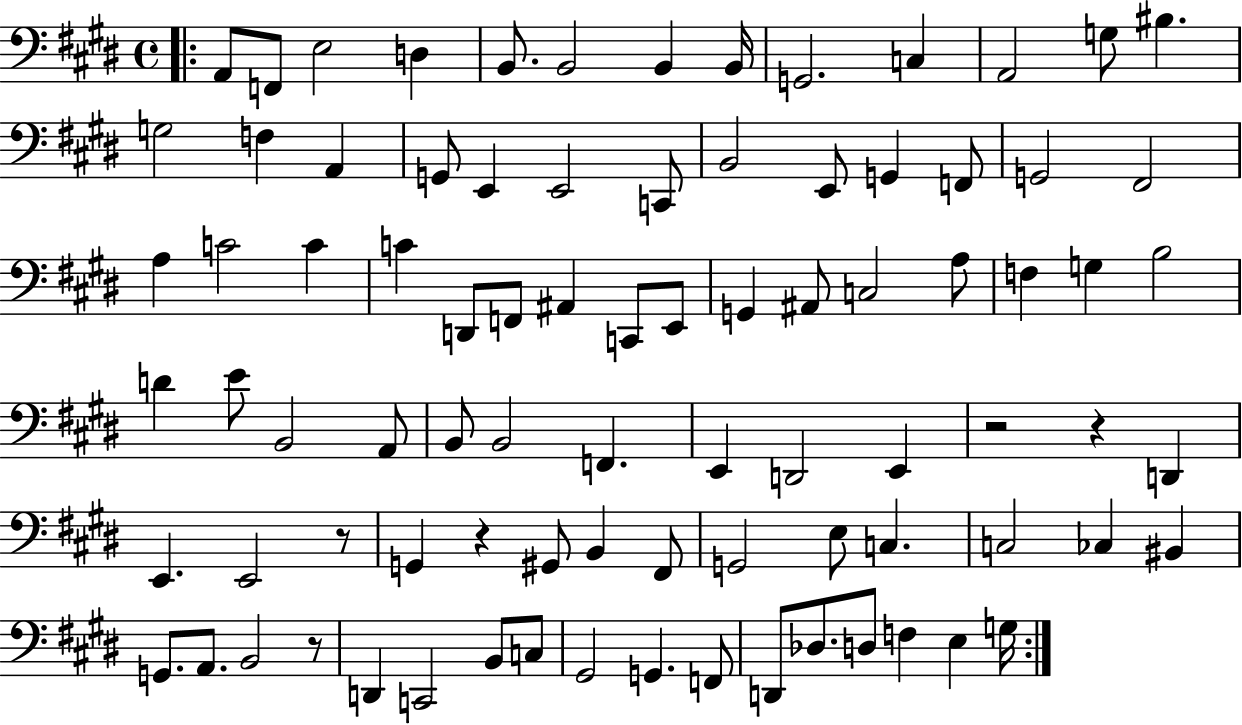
X:1
T:
M:C
L:1/8
K:E clef=bass
|: A,, =F,, E,4 =D,2 | B,,3/2 B,,4 B,,2 B,,/2 | =G,,6 =C,2 | A,,4 =G, ^B,3 |
=G,4 =F,2 A,,2 | =G,, E,,2 E,,4 =C,, | B,,4 E,, =G,,2 =F,, | =G,,4 F,,4 |
A,2 =C4 =C2 | =C2 =D,, =F,, ^A,,2 =C,, E,, | =G,,2 ^A,, =C,4 =A, | =F,2 =G,2 B,4 |
=D2 E B,,4 A,, | B,, B,,4 =F,,3 | E,,2 =D,,4 E,,2 | z4 z2 =D,,2 |
E,,3 E,,4 z | =G,,2 z2 ^G,, B,,2 F,, | =G,,4 E, =C,3 | =C,4 _C,2 ^B,,2 |
=G,,3/2 A,,3/2 B,,4 z | =D,,2 =C,,4 B,, =C, | G,,4 =G,,3 =F,, | =D,, _D,3/2 =D, =F,2 E,2 =G,/2 :|